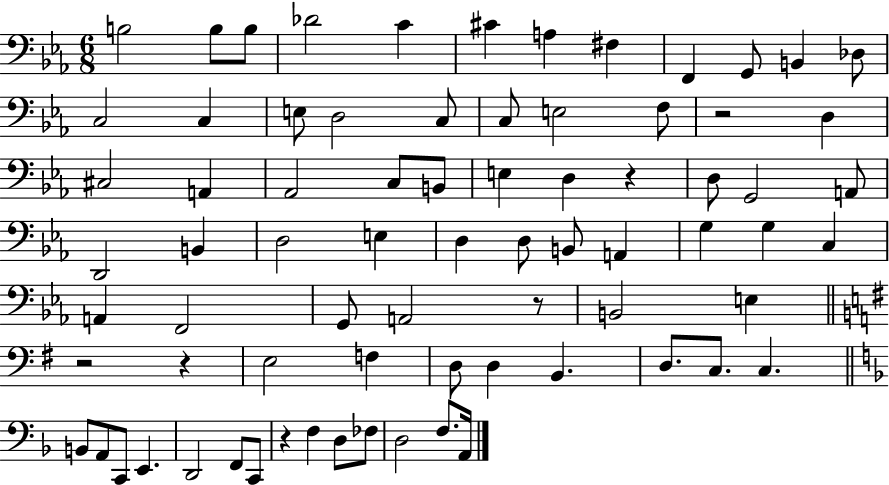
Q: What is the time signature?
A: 6/8